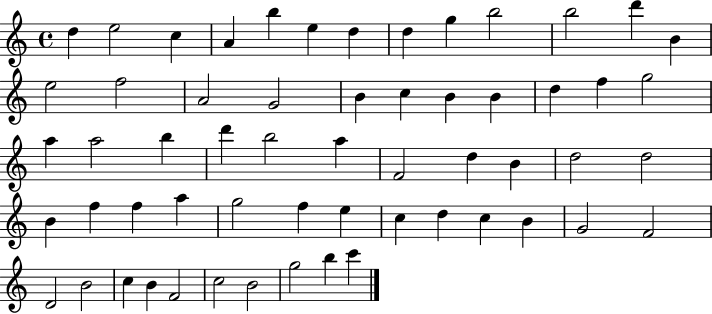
X:1
T:
M:C
L:1/8
K:C
d2 e4 c2 | A2 b2 e2 d2 | d2 g2 b4 | b4 d'2 B2 |
e4 f4 | A4 G4 | B2 c2 B2 B2 | d2 f2 g4 |
a2 a4 b2 | d'2 b4 a2 | F4 d2 B2 | d4 d4 |
B2 f2 f2 a2 | g4 f2 e2 | c2 d2 c2 B2 | G4 F4 |
D4 B4 | c2 B2 F4 | c4 B4 | g4 b2 c'2 |]